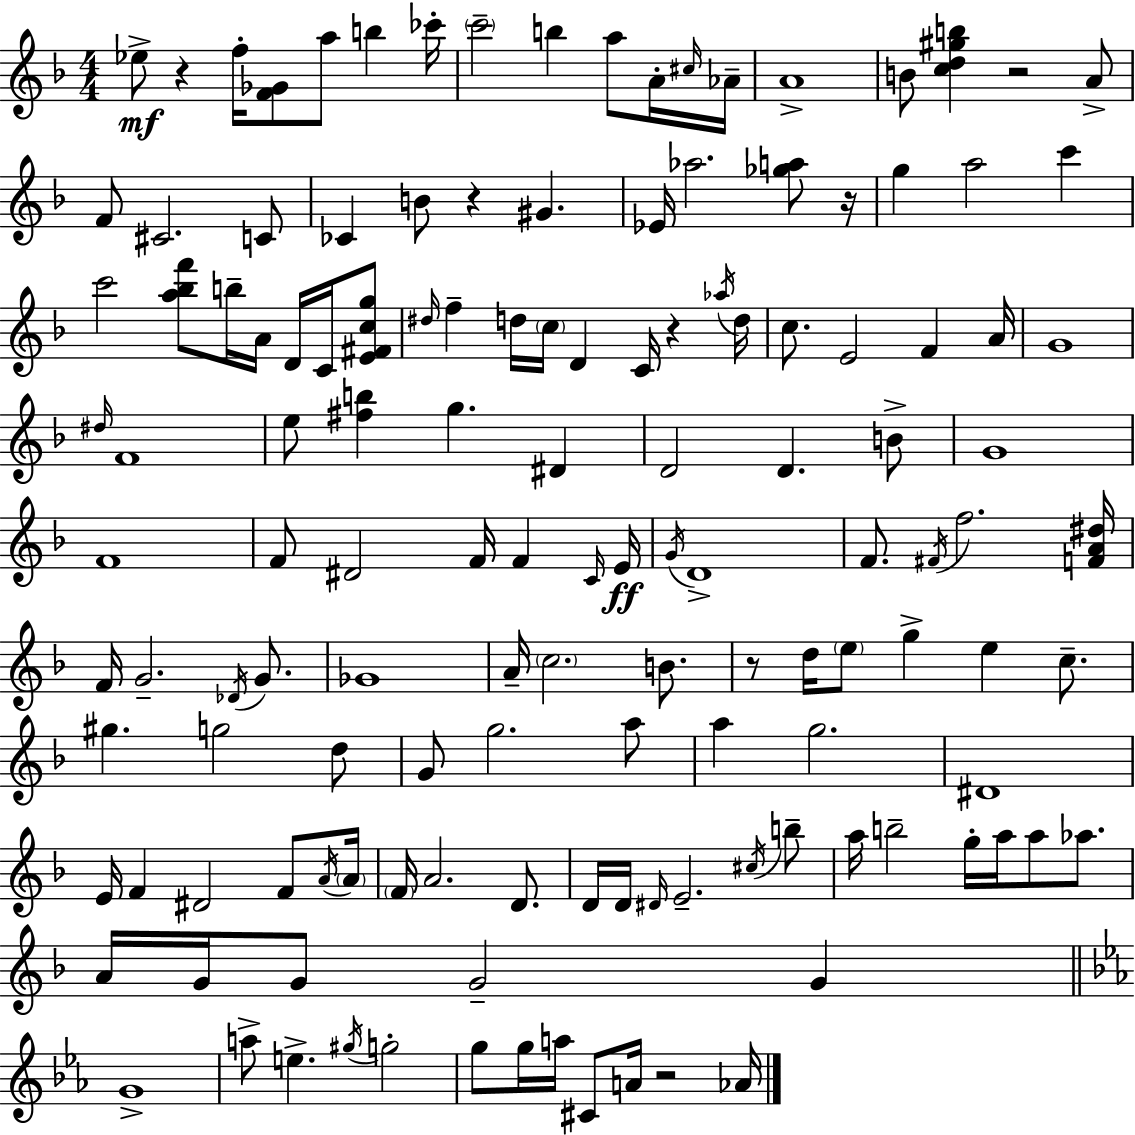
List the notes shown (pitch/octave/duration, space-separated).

Eb5/e R/q F5/s [F4,Gb4]/e A5/e B5/q Cb6/s C6/h B5/q A5/e A4/s {C#5/s} Ab4/s A4/w B4/e [C5,D5,G#5,B5]/q R/h A4/e F4/e C#4/h. C4/e Cb4/q B4/e R/q G#4/q. Eb4/s Ab5/h. [Gb5,A5]/e R/s G5/q A5/h C6/q C6/h [A5,Bb5,F6]/e B5/s A4/s D4/s C4/s [E4,F#4,C5,G5]/e {D#5/s} F5/q D5/s C5/s D4/q C4/s R/q {Ab5/s} D5/s C5/e. E4/h F4/q A4/s G4/w {D#5/s} F4/w E5/e [F#5,B5]/q G5/q. D#4/q D4/h D4/q. B4/e G4/w F4/w F4/e D#4/h F4/s F4/q {C4/s} E4/s {G4/s} D4/w F4/e. {F#4/s} F5/h. [F4,A4,D#5]/s F4/s G4/h. {Db4/s} G4/e. Gb4/w A4/s C5/h. B4/e. R/e D5/s E5/e G5/q E5/q C5/e. G#5/q. G5/h D5/e G4/e G5/h. A5/e A5/q G5/h. D#4/w E4/s F4/q D#4/h F4/e {A4/s} A4/s F4/s A4/h. D4/e. D4/s D4/s {D#4/s} E4/h. {C#5/s} B5/e A5/s B5/h G5/s A5/s A5/e Ab5/e. A4/s G4/s G4/e G4/h G4/q G4/w A5/e E5/q. {G#5/s} G5/h G5/e G5/s A5/s C#4/e A4/s R/h Ab4/s